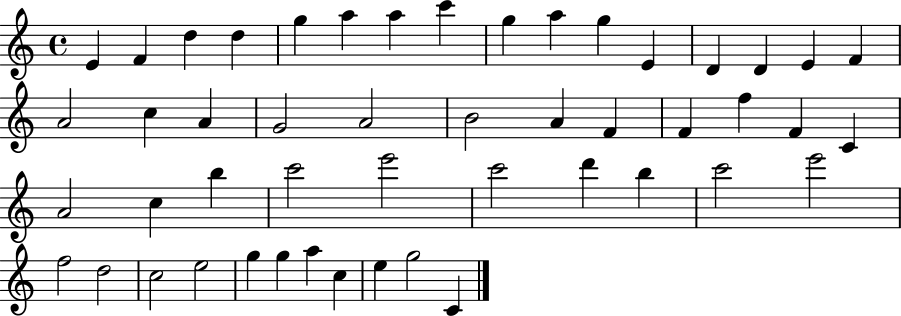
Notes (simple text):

E4/q F4/q D5/q D5/q G5/q A5/q A5/q C6/q G5/q A5/q G5/q E4/q D4/q D4/q E4/q F4/q A4/h C5/q A4/q G4/h A4/h B4/h A4/q F4/q F4/q F5/q F4/q C4/q A4/h C5/q B5/q C6/h E6/h C6/h D6/q B5/q C6/h E6/h F5/h D5/h C5/h E5/h G5/q G5/q A5/q C5/q E5/q G5/h C4/q